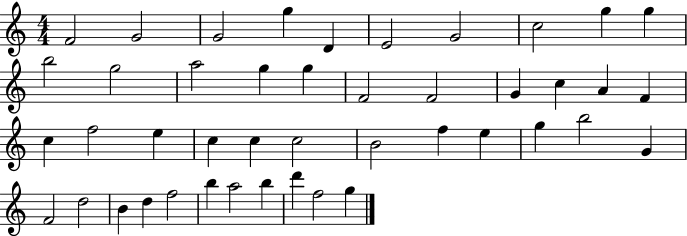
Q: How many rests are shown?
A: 0